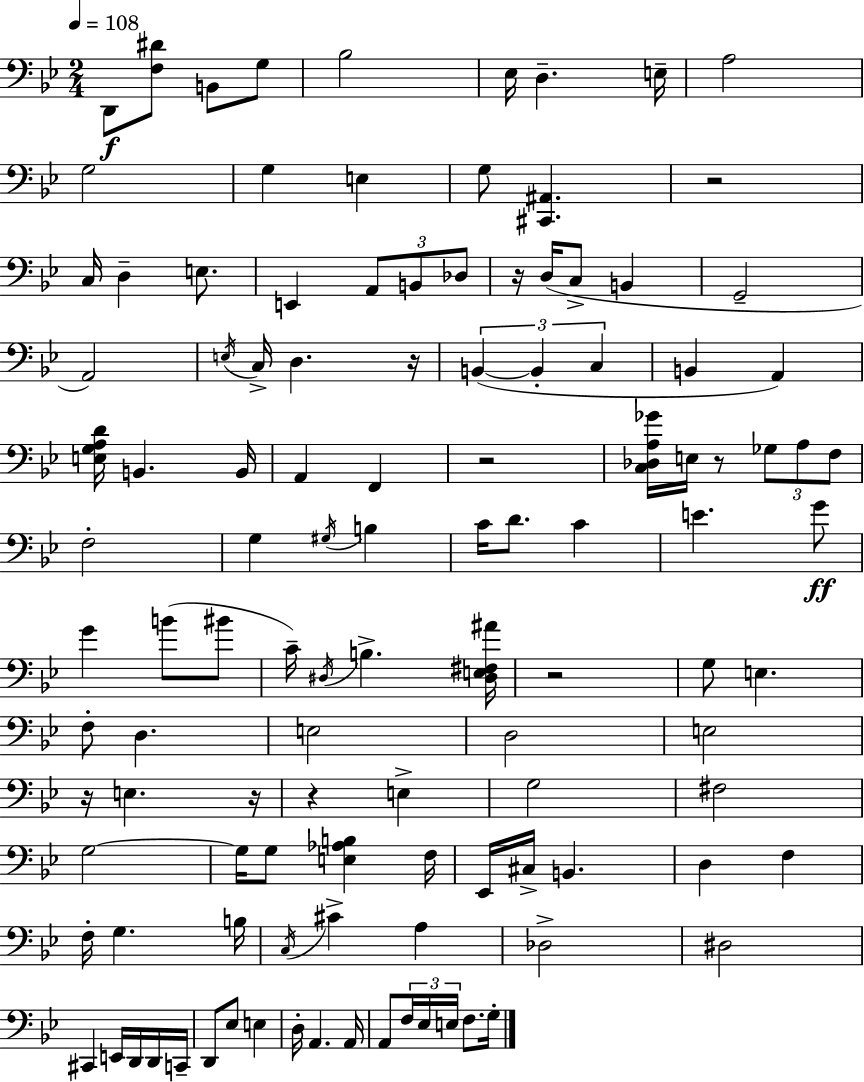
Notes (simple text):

D2/e [F3,D#4]/e B2/e G3/e Bb3/h Eb3/s D3/q. E3/s A3/h G3/h G3/q E3/q G3/e [C#2,A#2]/q. R/h C3/s D3/q E3/e. E2/q 3(A2/e B2/e Db3/e) R/s D3/s C3/e B2/q G2/h A2/h {E3/s} C3/s D3/q. R/s 3(B2/q B2/q C3/q) B2/q A2/q [E3,G3,A3,D4]/s B2/q. B2/s A2/q F2/q R/h [C3,Db3,A3,Gb4]/s E3/s R/e 3(Gb3/e A3/e F3/e) F3/h G3/q {G#3/s} B3/q C4/s D4/e. C4/q E4/q. G4/e G4/q B4/e B#4/e C4/s {D#3/s} B3/q. [D#3,E3,F#3,A#4]/s R/h G3/e E3/q. F3/e D3/q. E3/h D3/h E3/h R/s E3/q. R/s R/q E3/q G3/h F#3/h G3/h G3/s G3/e [E3,Ab3,B3]/q F3/s Eb2/s C#3/s B2/q. D3/q F3/q F3/s G3/q. B3/s {C3/s} C#4/q A3/q Db3/h D#3/h C#2/q E2/s D2/s D2/s C2/s D2/e Eb3/e E3/q D3/s A2/q. A2/s A2/e 3(F3/s Eb3/s E3/s) F3/e. G3/s